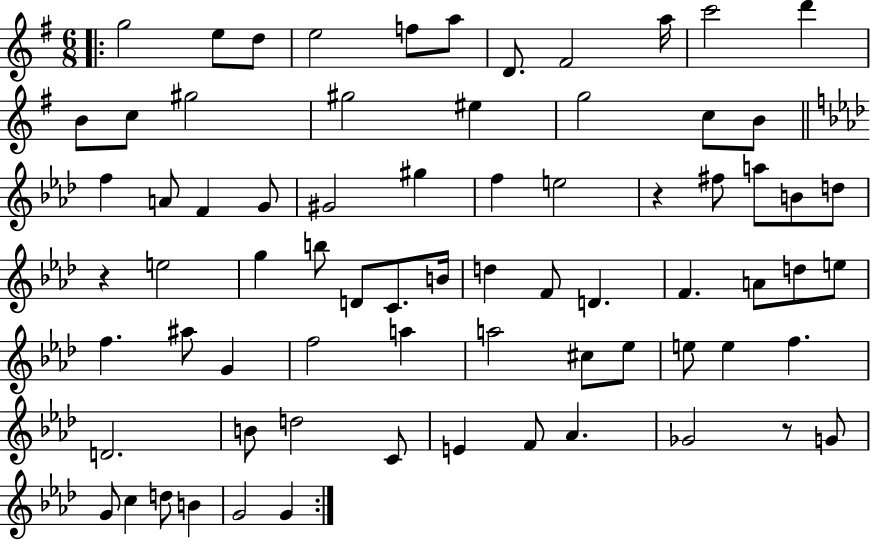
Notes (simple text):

G5/h E5/e D5/e E5/h F5/e A5/e D4/e. F#4/h A5/s C6/h D6/q B4/e C5/e G#5/h G#5/h E#5/q G5/h C5/e B4/e F5/q A4/e F4/q G4/e G#4/h G#5/q F5/q E5/h R/q F#5/e A5/e B4/e D5/e R/q E5/h G5/q B5/e D4/e C4/e. B4/s D5/q F4/e D4/q. F4/q. A4/e D5/e E5/e F5/q. A#5/e G4/q F5/h A5/q A5/h C#5/e Eb5/e E5/e E5/q F5/q. D4/h. B4/e D5/h C4/e E4/q F4/e Ab4/q. Gb4/h R/e G4/e G4/e C5/q D5/e B4/q G4/h G4/q